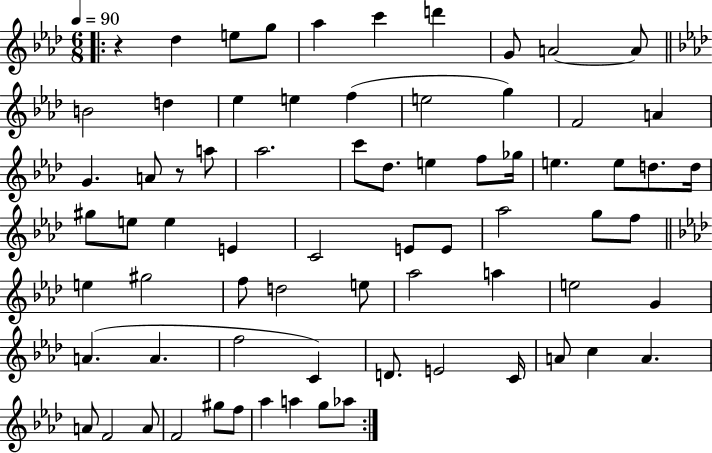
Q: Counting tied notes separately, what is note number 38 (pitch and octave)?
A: E4